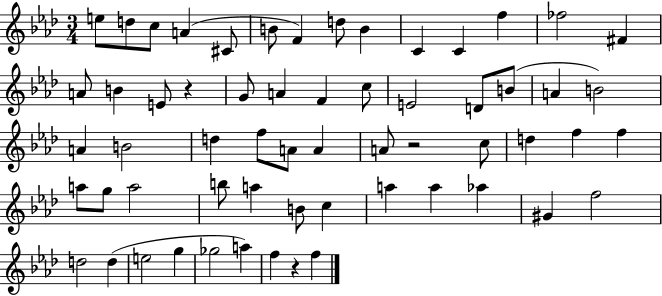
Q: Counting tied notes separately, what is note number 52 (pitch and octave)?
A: E5